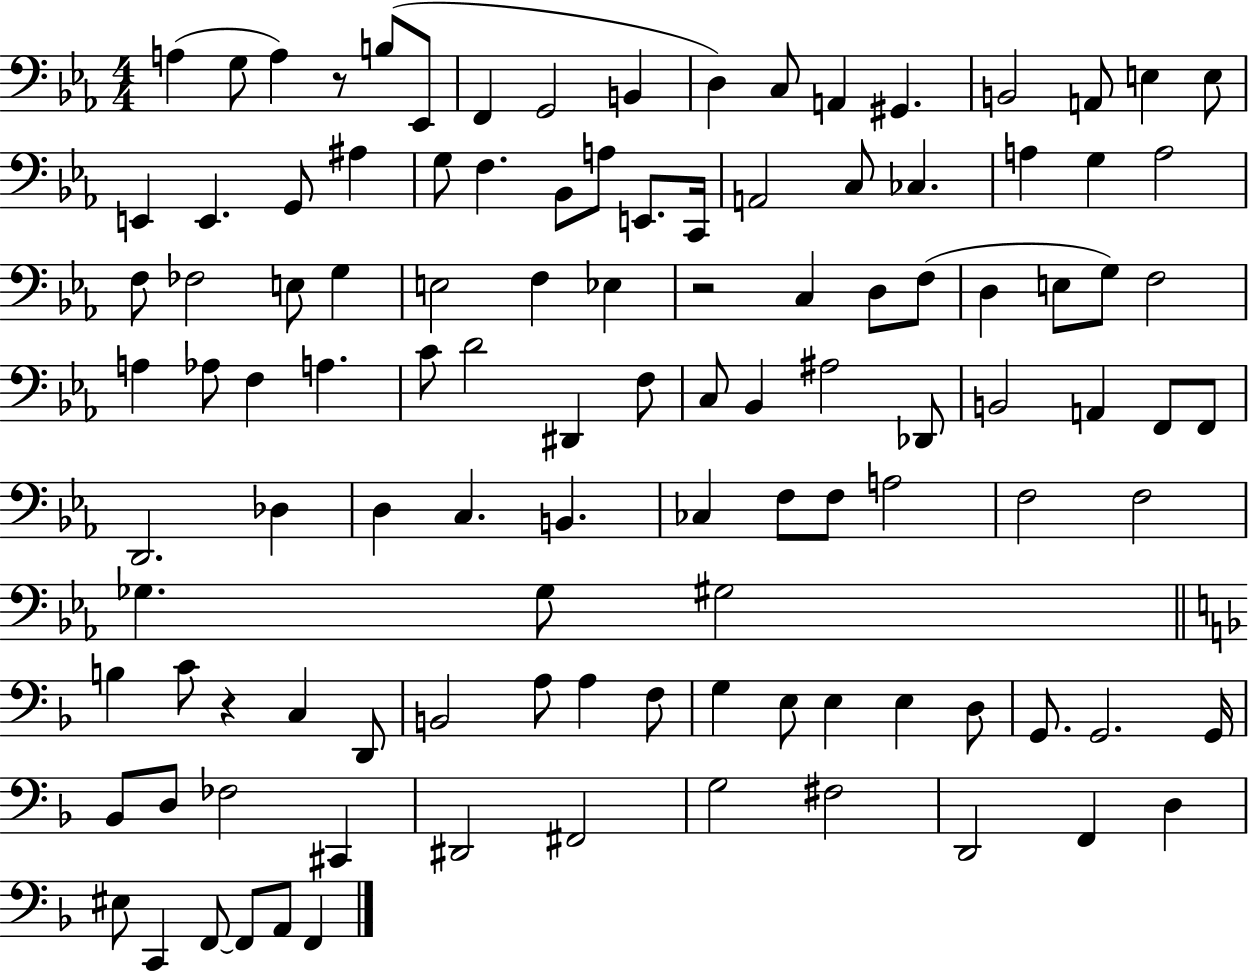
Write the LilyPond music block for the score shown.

{
  \clef bass
  \numericTimeSignature
  \time 4/4
  \key ees \major
  a4( g8 a4) r8 b8( ees,8 | f,4 g,2 b,4 | d4) c8 a,4 gis,4. | b,2 a,8 e4 e8 | \break e,4 e,4. g,8 ais4 | g8 f4. bes,8 a8 e,8. c,16 | a,2 c8 ces4. | a4 g4 a2 | \break f8 fes2 e8 g4 | e2 f4 ees4 | r2 c4 d8 f8( | d4 e8 g8) f2 | \break a4 aes8 f4 a4. | c'8 d'2 dis,4 f8 | c8 bes,4 ais2 des,8 | b,2 a,4 f,8 f,8 | \break d,2. des4 | d4 c4. b,4. | ces4 f8 f8 a2 | f2 f2 | \break ges4. ges8 gis2 | \bar "||" \break \key f \major b4 c'8 r4 c4 d,8 | b,2 a8 a4 f8 | g4 e8 e4 e4 d8 | g,8. g,2. g,16 | \break bes,8 d8 fes2 cis,4 | dis,2 fis,2 | g2 fis2 | d,2 f,4 d4 | \break eis8 c,4 f,8~ f,8 a,8 f,4 | \bar "|."
}